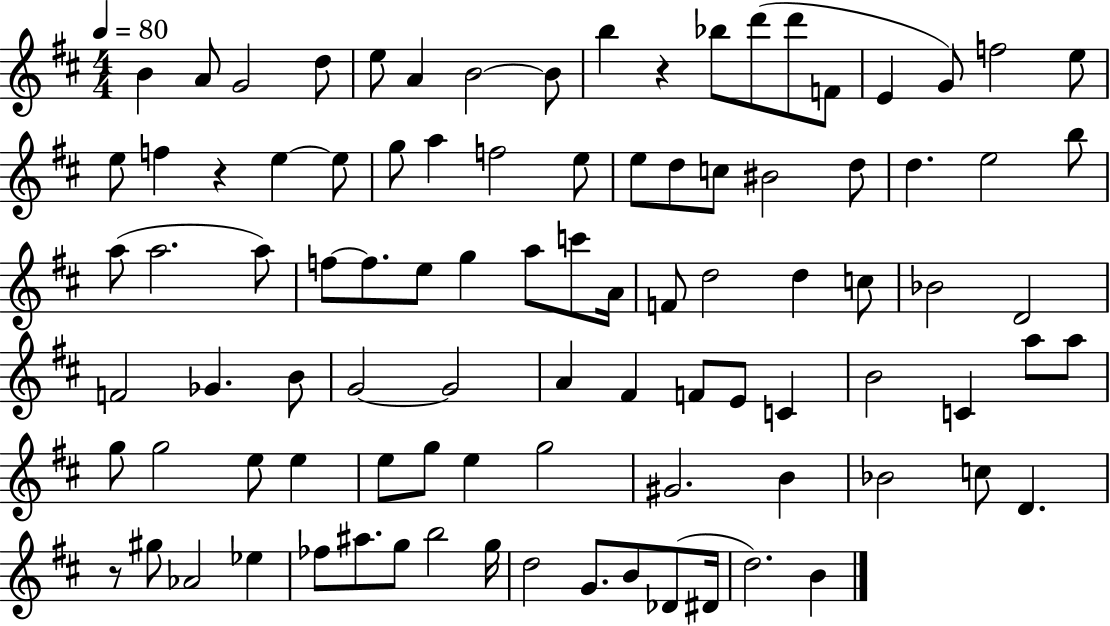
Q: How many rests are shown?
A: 3